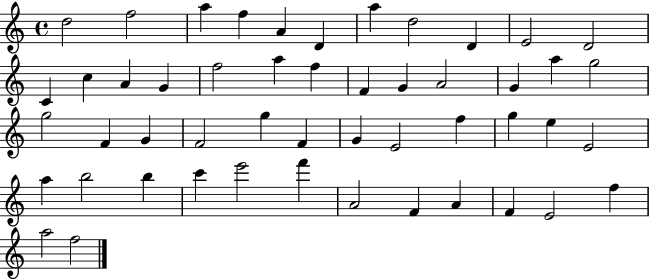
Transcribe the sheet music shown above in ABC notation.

X:1
T:
M:C
L:1/8
K:C
d4 f4 | a2 f2 A2 D2 | a2 d4 D2 | E4 D4 |
C2 c2 A2 G2 | f4 a2 f2 | F2 G2 A4 | G2 a2 g4 |
g4 F2 G2 | F4 g2 F2 | G2 E4 f2 | g2 e2 E4 |
a2 b4 b2 | c'2 e'4 f'2 | A4 F2 A2 | F2 E4 f2 |
a4 f4 |]